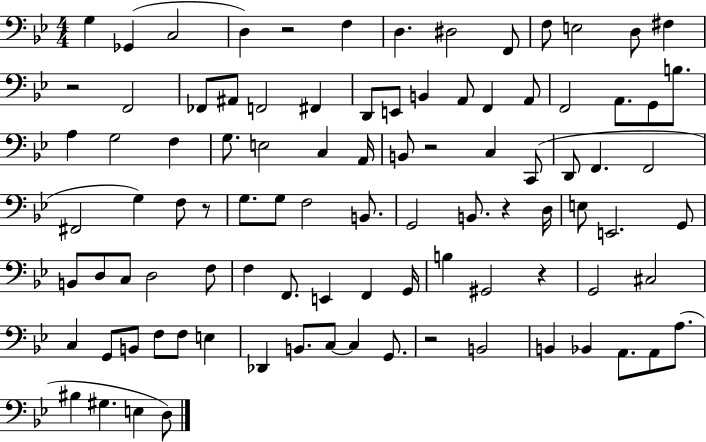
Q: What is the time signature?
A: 4/4